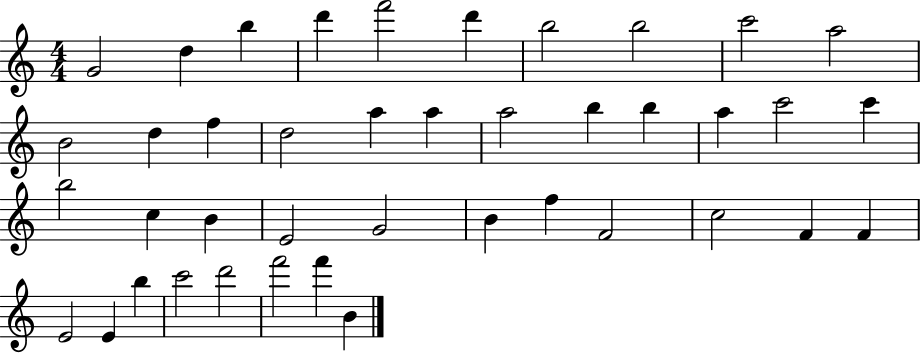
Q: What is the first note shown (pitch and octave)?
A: G4